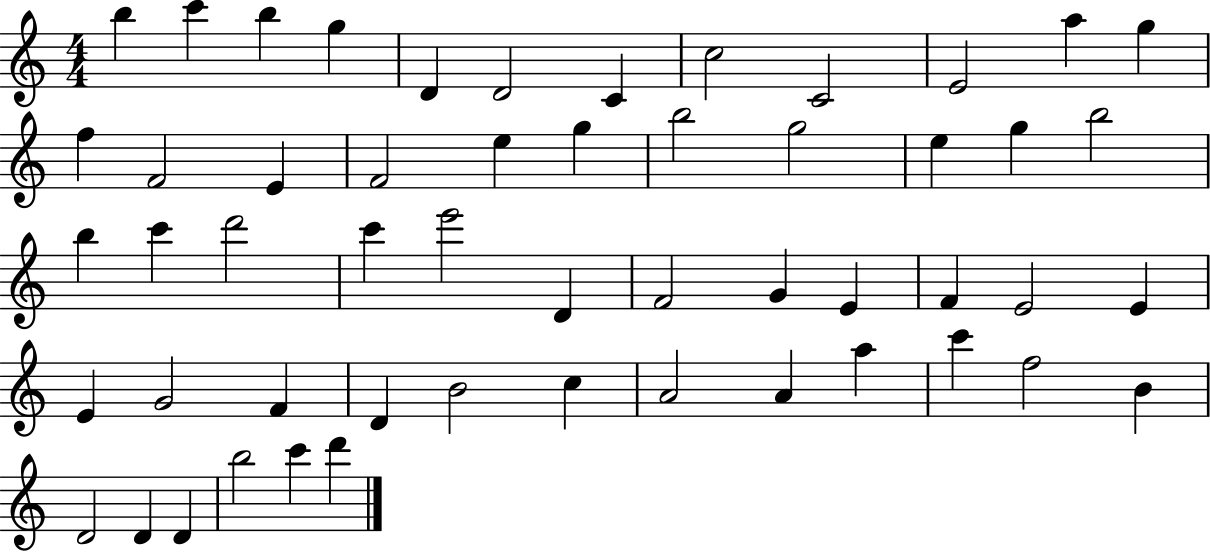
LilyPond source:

{
  \clef treble
  \numericTimeSignature
  \time 4/4
  \key c \major
  b''4 c'''4 b''4 g''4 | d'4 d'2 c'4 | c''2 c'2 | e'2 a''4 g''4 | \break f''4 f'2 e'4 | f'2 e''4 g''4 | b''2 g''2 | e''4 g''4 b''2 | \break b''4 c'''4 d'''2 | c'''4 e'''2 d'4 | f'2 g'4 e'4 | f'4 e'2 e'4 | \break e'4 g'2 f'4 | d'4 b'2 c''4 | a'2 a'4 a''4 | c'''4 f''2 b'4 | \break d'2 d'4 d'4 | b''2 c'''4 d'''4 | \bar "|."
}